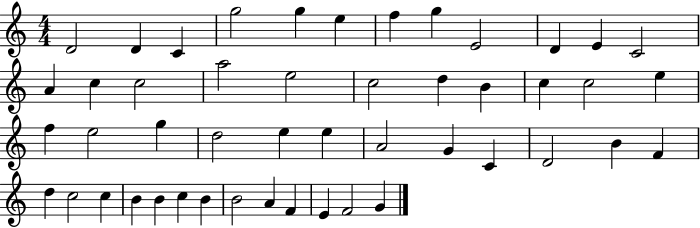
X:1
T:
M:4/4
L:1/8
K:C
D4 D2 C2 | g4 g2 e2 | f2 g2 E4 | D2 E2 C4 |
A2 c2 c4 | a4 e4 | c4 d2 B2 | c2 c4 e2 |
f2 e4 g2 | d4 e2 e2 | A4 G2 C2 | D4 B2 F2 |
d2 c4 c2 | B2 B2 c2 B2 | B4 A2 F2 | E2 F4 G2 |]